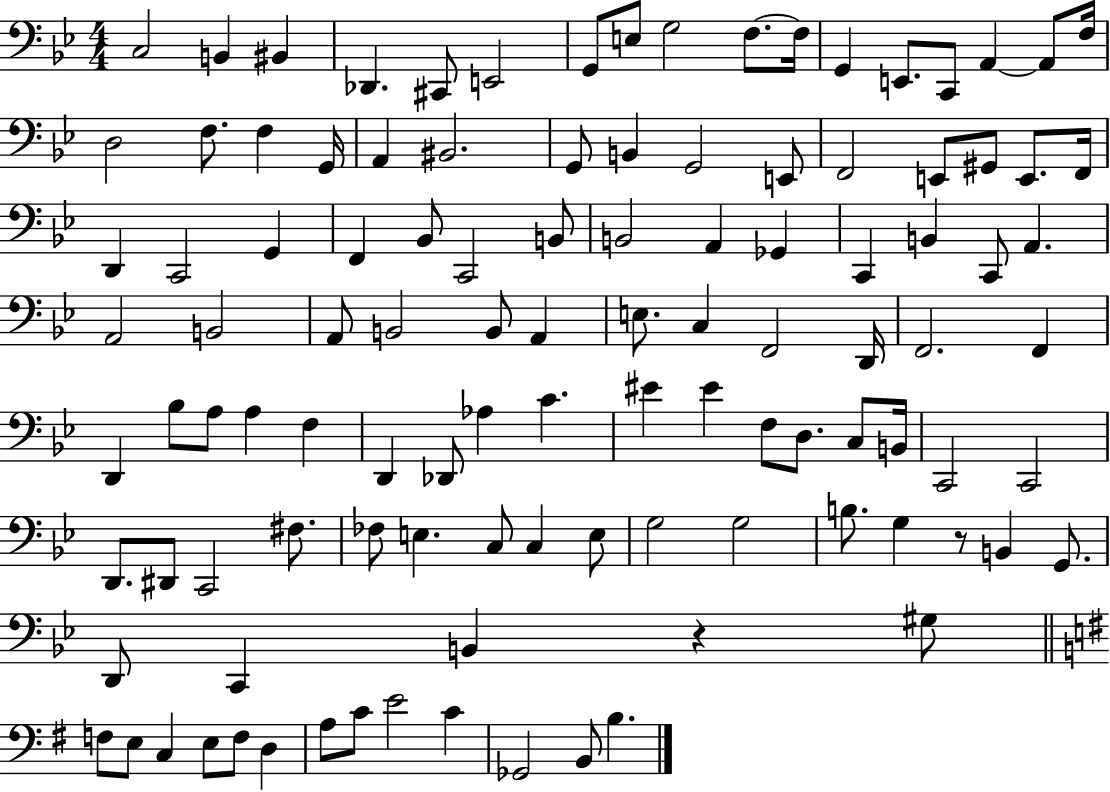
X:1
T:
M:4/4
L:1/8
K:Bb clef=bass
C,4 =B,,2 ^B,,2 | _D,,3 ^C,, =E,,4 | G,, =E, G,4 F,3/2- F,/2 | G,,2 =E,,3/2 C,, A,,2- A,, F,/2 |
D,4 F,3/2 F,2 G,,/2 | A,,2 ^B,,6 | G,, =B,,2 G,,4 =E,, | F,,4 =E,, ^G,, =E,,3/2 F,,/2 |
D,,2 C,,4 G,,2 | F,,2 B,, C,,4 =B,, | =B,,4 A,,2 _G,,2 | C,,2 =B,,2 C,, A,,3 |
A,,4 =B,,4 | A,, =B,,4 =B,, A,,2 | =E,3/2 C,2 F,,4 D,,/2 | F,,6 F,,2 |
D,,2 B, A, A,2 F,2 | D,,2 _D,, _A,2 C3 | ^E2 ^E2 F, D,3/2 C, =B,,/2 | C,,4 C,,4 |
D,,3/2 ^D,, C,,4 ^F,3/2 | _F, =E,3 C, C,2 =E, | G,4 G,4 | =B,3/2 G,2 z =B,,2 G,,3/2 |
D,, C,,2 =B,,2 z2 ^G, ||
K:Em clef=bass
=F, E, C,2 E, =F, D,2 | A, C E4 C2 | _G,,4 B,, B,3 |]